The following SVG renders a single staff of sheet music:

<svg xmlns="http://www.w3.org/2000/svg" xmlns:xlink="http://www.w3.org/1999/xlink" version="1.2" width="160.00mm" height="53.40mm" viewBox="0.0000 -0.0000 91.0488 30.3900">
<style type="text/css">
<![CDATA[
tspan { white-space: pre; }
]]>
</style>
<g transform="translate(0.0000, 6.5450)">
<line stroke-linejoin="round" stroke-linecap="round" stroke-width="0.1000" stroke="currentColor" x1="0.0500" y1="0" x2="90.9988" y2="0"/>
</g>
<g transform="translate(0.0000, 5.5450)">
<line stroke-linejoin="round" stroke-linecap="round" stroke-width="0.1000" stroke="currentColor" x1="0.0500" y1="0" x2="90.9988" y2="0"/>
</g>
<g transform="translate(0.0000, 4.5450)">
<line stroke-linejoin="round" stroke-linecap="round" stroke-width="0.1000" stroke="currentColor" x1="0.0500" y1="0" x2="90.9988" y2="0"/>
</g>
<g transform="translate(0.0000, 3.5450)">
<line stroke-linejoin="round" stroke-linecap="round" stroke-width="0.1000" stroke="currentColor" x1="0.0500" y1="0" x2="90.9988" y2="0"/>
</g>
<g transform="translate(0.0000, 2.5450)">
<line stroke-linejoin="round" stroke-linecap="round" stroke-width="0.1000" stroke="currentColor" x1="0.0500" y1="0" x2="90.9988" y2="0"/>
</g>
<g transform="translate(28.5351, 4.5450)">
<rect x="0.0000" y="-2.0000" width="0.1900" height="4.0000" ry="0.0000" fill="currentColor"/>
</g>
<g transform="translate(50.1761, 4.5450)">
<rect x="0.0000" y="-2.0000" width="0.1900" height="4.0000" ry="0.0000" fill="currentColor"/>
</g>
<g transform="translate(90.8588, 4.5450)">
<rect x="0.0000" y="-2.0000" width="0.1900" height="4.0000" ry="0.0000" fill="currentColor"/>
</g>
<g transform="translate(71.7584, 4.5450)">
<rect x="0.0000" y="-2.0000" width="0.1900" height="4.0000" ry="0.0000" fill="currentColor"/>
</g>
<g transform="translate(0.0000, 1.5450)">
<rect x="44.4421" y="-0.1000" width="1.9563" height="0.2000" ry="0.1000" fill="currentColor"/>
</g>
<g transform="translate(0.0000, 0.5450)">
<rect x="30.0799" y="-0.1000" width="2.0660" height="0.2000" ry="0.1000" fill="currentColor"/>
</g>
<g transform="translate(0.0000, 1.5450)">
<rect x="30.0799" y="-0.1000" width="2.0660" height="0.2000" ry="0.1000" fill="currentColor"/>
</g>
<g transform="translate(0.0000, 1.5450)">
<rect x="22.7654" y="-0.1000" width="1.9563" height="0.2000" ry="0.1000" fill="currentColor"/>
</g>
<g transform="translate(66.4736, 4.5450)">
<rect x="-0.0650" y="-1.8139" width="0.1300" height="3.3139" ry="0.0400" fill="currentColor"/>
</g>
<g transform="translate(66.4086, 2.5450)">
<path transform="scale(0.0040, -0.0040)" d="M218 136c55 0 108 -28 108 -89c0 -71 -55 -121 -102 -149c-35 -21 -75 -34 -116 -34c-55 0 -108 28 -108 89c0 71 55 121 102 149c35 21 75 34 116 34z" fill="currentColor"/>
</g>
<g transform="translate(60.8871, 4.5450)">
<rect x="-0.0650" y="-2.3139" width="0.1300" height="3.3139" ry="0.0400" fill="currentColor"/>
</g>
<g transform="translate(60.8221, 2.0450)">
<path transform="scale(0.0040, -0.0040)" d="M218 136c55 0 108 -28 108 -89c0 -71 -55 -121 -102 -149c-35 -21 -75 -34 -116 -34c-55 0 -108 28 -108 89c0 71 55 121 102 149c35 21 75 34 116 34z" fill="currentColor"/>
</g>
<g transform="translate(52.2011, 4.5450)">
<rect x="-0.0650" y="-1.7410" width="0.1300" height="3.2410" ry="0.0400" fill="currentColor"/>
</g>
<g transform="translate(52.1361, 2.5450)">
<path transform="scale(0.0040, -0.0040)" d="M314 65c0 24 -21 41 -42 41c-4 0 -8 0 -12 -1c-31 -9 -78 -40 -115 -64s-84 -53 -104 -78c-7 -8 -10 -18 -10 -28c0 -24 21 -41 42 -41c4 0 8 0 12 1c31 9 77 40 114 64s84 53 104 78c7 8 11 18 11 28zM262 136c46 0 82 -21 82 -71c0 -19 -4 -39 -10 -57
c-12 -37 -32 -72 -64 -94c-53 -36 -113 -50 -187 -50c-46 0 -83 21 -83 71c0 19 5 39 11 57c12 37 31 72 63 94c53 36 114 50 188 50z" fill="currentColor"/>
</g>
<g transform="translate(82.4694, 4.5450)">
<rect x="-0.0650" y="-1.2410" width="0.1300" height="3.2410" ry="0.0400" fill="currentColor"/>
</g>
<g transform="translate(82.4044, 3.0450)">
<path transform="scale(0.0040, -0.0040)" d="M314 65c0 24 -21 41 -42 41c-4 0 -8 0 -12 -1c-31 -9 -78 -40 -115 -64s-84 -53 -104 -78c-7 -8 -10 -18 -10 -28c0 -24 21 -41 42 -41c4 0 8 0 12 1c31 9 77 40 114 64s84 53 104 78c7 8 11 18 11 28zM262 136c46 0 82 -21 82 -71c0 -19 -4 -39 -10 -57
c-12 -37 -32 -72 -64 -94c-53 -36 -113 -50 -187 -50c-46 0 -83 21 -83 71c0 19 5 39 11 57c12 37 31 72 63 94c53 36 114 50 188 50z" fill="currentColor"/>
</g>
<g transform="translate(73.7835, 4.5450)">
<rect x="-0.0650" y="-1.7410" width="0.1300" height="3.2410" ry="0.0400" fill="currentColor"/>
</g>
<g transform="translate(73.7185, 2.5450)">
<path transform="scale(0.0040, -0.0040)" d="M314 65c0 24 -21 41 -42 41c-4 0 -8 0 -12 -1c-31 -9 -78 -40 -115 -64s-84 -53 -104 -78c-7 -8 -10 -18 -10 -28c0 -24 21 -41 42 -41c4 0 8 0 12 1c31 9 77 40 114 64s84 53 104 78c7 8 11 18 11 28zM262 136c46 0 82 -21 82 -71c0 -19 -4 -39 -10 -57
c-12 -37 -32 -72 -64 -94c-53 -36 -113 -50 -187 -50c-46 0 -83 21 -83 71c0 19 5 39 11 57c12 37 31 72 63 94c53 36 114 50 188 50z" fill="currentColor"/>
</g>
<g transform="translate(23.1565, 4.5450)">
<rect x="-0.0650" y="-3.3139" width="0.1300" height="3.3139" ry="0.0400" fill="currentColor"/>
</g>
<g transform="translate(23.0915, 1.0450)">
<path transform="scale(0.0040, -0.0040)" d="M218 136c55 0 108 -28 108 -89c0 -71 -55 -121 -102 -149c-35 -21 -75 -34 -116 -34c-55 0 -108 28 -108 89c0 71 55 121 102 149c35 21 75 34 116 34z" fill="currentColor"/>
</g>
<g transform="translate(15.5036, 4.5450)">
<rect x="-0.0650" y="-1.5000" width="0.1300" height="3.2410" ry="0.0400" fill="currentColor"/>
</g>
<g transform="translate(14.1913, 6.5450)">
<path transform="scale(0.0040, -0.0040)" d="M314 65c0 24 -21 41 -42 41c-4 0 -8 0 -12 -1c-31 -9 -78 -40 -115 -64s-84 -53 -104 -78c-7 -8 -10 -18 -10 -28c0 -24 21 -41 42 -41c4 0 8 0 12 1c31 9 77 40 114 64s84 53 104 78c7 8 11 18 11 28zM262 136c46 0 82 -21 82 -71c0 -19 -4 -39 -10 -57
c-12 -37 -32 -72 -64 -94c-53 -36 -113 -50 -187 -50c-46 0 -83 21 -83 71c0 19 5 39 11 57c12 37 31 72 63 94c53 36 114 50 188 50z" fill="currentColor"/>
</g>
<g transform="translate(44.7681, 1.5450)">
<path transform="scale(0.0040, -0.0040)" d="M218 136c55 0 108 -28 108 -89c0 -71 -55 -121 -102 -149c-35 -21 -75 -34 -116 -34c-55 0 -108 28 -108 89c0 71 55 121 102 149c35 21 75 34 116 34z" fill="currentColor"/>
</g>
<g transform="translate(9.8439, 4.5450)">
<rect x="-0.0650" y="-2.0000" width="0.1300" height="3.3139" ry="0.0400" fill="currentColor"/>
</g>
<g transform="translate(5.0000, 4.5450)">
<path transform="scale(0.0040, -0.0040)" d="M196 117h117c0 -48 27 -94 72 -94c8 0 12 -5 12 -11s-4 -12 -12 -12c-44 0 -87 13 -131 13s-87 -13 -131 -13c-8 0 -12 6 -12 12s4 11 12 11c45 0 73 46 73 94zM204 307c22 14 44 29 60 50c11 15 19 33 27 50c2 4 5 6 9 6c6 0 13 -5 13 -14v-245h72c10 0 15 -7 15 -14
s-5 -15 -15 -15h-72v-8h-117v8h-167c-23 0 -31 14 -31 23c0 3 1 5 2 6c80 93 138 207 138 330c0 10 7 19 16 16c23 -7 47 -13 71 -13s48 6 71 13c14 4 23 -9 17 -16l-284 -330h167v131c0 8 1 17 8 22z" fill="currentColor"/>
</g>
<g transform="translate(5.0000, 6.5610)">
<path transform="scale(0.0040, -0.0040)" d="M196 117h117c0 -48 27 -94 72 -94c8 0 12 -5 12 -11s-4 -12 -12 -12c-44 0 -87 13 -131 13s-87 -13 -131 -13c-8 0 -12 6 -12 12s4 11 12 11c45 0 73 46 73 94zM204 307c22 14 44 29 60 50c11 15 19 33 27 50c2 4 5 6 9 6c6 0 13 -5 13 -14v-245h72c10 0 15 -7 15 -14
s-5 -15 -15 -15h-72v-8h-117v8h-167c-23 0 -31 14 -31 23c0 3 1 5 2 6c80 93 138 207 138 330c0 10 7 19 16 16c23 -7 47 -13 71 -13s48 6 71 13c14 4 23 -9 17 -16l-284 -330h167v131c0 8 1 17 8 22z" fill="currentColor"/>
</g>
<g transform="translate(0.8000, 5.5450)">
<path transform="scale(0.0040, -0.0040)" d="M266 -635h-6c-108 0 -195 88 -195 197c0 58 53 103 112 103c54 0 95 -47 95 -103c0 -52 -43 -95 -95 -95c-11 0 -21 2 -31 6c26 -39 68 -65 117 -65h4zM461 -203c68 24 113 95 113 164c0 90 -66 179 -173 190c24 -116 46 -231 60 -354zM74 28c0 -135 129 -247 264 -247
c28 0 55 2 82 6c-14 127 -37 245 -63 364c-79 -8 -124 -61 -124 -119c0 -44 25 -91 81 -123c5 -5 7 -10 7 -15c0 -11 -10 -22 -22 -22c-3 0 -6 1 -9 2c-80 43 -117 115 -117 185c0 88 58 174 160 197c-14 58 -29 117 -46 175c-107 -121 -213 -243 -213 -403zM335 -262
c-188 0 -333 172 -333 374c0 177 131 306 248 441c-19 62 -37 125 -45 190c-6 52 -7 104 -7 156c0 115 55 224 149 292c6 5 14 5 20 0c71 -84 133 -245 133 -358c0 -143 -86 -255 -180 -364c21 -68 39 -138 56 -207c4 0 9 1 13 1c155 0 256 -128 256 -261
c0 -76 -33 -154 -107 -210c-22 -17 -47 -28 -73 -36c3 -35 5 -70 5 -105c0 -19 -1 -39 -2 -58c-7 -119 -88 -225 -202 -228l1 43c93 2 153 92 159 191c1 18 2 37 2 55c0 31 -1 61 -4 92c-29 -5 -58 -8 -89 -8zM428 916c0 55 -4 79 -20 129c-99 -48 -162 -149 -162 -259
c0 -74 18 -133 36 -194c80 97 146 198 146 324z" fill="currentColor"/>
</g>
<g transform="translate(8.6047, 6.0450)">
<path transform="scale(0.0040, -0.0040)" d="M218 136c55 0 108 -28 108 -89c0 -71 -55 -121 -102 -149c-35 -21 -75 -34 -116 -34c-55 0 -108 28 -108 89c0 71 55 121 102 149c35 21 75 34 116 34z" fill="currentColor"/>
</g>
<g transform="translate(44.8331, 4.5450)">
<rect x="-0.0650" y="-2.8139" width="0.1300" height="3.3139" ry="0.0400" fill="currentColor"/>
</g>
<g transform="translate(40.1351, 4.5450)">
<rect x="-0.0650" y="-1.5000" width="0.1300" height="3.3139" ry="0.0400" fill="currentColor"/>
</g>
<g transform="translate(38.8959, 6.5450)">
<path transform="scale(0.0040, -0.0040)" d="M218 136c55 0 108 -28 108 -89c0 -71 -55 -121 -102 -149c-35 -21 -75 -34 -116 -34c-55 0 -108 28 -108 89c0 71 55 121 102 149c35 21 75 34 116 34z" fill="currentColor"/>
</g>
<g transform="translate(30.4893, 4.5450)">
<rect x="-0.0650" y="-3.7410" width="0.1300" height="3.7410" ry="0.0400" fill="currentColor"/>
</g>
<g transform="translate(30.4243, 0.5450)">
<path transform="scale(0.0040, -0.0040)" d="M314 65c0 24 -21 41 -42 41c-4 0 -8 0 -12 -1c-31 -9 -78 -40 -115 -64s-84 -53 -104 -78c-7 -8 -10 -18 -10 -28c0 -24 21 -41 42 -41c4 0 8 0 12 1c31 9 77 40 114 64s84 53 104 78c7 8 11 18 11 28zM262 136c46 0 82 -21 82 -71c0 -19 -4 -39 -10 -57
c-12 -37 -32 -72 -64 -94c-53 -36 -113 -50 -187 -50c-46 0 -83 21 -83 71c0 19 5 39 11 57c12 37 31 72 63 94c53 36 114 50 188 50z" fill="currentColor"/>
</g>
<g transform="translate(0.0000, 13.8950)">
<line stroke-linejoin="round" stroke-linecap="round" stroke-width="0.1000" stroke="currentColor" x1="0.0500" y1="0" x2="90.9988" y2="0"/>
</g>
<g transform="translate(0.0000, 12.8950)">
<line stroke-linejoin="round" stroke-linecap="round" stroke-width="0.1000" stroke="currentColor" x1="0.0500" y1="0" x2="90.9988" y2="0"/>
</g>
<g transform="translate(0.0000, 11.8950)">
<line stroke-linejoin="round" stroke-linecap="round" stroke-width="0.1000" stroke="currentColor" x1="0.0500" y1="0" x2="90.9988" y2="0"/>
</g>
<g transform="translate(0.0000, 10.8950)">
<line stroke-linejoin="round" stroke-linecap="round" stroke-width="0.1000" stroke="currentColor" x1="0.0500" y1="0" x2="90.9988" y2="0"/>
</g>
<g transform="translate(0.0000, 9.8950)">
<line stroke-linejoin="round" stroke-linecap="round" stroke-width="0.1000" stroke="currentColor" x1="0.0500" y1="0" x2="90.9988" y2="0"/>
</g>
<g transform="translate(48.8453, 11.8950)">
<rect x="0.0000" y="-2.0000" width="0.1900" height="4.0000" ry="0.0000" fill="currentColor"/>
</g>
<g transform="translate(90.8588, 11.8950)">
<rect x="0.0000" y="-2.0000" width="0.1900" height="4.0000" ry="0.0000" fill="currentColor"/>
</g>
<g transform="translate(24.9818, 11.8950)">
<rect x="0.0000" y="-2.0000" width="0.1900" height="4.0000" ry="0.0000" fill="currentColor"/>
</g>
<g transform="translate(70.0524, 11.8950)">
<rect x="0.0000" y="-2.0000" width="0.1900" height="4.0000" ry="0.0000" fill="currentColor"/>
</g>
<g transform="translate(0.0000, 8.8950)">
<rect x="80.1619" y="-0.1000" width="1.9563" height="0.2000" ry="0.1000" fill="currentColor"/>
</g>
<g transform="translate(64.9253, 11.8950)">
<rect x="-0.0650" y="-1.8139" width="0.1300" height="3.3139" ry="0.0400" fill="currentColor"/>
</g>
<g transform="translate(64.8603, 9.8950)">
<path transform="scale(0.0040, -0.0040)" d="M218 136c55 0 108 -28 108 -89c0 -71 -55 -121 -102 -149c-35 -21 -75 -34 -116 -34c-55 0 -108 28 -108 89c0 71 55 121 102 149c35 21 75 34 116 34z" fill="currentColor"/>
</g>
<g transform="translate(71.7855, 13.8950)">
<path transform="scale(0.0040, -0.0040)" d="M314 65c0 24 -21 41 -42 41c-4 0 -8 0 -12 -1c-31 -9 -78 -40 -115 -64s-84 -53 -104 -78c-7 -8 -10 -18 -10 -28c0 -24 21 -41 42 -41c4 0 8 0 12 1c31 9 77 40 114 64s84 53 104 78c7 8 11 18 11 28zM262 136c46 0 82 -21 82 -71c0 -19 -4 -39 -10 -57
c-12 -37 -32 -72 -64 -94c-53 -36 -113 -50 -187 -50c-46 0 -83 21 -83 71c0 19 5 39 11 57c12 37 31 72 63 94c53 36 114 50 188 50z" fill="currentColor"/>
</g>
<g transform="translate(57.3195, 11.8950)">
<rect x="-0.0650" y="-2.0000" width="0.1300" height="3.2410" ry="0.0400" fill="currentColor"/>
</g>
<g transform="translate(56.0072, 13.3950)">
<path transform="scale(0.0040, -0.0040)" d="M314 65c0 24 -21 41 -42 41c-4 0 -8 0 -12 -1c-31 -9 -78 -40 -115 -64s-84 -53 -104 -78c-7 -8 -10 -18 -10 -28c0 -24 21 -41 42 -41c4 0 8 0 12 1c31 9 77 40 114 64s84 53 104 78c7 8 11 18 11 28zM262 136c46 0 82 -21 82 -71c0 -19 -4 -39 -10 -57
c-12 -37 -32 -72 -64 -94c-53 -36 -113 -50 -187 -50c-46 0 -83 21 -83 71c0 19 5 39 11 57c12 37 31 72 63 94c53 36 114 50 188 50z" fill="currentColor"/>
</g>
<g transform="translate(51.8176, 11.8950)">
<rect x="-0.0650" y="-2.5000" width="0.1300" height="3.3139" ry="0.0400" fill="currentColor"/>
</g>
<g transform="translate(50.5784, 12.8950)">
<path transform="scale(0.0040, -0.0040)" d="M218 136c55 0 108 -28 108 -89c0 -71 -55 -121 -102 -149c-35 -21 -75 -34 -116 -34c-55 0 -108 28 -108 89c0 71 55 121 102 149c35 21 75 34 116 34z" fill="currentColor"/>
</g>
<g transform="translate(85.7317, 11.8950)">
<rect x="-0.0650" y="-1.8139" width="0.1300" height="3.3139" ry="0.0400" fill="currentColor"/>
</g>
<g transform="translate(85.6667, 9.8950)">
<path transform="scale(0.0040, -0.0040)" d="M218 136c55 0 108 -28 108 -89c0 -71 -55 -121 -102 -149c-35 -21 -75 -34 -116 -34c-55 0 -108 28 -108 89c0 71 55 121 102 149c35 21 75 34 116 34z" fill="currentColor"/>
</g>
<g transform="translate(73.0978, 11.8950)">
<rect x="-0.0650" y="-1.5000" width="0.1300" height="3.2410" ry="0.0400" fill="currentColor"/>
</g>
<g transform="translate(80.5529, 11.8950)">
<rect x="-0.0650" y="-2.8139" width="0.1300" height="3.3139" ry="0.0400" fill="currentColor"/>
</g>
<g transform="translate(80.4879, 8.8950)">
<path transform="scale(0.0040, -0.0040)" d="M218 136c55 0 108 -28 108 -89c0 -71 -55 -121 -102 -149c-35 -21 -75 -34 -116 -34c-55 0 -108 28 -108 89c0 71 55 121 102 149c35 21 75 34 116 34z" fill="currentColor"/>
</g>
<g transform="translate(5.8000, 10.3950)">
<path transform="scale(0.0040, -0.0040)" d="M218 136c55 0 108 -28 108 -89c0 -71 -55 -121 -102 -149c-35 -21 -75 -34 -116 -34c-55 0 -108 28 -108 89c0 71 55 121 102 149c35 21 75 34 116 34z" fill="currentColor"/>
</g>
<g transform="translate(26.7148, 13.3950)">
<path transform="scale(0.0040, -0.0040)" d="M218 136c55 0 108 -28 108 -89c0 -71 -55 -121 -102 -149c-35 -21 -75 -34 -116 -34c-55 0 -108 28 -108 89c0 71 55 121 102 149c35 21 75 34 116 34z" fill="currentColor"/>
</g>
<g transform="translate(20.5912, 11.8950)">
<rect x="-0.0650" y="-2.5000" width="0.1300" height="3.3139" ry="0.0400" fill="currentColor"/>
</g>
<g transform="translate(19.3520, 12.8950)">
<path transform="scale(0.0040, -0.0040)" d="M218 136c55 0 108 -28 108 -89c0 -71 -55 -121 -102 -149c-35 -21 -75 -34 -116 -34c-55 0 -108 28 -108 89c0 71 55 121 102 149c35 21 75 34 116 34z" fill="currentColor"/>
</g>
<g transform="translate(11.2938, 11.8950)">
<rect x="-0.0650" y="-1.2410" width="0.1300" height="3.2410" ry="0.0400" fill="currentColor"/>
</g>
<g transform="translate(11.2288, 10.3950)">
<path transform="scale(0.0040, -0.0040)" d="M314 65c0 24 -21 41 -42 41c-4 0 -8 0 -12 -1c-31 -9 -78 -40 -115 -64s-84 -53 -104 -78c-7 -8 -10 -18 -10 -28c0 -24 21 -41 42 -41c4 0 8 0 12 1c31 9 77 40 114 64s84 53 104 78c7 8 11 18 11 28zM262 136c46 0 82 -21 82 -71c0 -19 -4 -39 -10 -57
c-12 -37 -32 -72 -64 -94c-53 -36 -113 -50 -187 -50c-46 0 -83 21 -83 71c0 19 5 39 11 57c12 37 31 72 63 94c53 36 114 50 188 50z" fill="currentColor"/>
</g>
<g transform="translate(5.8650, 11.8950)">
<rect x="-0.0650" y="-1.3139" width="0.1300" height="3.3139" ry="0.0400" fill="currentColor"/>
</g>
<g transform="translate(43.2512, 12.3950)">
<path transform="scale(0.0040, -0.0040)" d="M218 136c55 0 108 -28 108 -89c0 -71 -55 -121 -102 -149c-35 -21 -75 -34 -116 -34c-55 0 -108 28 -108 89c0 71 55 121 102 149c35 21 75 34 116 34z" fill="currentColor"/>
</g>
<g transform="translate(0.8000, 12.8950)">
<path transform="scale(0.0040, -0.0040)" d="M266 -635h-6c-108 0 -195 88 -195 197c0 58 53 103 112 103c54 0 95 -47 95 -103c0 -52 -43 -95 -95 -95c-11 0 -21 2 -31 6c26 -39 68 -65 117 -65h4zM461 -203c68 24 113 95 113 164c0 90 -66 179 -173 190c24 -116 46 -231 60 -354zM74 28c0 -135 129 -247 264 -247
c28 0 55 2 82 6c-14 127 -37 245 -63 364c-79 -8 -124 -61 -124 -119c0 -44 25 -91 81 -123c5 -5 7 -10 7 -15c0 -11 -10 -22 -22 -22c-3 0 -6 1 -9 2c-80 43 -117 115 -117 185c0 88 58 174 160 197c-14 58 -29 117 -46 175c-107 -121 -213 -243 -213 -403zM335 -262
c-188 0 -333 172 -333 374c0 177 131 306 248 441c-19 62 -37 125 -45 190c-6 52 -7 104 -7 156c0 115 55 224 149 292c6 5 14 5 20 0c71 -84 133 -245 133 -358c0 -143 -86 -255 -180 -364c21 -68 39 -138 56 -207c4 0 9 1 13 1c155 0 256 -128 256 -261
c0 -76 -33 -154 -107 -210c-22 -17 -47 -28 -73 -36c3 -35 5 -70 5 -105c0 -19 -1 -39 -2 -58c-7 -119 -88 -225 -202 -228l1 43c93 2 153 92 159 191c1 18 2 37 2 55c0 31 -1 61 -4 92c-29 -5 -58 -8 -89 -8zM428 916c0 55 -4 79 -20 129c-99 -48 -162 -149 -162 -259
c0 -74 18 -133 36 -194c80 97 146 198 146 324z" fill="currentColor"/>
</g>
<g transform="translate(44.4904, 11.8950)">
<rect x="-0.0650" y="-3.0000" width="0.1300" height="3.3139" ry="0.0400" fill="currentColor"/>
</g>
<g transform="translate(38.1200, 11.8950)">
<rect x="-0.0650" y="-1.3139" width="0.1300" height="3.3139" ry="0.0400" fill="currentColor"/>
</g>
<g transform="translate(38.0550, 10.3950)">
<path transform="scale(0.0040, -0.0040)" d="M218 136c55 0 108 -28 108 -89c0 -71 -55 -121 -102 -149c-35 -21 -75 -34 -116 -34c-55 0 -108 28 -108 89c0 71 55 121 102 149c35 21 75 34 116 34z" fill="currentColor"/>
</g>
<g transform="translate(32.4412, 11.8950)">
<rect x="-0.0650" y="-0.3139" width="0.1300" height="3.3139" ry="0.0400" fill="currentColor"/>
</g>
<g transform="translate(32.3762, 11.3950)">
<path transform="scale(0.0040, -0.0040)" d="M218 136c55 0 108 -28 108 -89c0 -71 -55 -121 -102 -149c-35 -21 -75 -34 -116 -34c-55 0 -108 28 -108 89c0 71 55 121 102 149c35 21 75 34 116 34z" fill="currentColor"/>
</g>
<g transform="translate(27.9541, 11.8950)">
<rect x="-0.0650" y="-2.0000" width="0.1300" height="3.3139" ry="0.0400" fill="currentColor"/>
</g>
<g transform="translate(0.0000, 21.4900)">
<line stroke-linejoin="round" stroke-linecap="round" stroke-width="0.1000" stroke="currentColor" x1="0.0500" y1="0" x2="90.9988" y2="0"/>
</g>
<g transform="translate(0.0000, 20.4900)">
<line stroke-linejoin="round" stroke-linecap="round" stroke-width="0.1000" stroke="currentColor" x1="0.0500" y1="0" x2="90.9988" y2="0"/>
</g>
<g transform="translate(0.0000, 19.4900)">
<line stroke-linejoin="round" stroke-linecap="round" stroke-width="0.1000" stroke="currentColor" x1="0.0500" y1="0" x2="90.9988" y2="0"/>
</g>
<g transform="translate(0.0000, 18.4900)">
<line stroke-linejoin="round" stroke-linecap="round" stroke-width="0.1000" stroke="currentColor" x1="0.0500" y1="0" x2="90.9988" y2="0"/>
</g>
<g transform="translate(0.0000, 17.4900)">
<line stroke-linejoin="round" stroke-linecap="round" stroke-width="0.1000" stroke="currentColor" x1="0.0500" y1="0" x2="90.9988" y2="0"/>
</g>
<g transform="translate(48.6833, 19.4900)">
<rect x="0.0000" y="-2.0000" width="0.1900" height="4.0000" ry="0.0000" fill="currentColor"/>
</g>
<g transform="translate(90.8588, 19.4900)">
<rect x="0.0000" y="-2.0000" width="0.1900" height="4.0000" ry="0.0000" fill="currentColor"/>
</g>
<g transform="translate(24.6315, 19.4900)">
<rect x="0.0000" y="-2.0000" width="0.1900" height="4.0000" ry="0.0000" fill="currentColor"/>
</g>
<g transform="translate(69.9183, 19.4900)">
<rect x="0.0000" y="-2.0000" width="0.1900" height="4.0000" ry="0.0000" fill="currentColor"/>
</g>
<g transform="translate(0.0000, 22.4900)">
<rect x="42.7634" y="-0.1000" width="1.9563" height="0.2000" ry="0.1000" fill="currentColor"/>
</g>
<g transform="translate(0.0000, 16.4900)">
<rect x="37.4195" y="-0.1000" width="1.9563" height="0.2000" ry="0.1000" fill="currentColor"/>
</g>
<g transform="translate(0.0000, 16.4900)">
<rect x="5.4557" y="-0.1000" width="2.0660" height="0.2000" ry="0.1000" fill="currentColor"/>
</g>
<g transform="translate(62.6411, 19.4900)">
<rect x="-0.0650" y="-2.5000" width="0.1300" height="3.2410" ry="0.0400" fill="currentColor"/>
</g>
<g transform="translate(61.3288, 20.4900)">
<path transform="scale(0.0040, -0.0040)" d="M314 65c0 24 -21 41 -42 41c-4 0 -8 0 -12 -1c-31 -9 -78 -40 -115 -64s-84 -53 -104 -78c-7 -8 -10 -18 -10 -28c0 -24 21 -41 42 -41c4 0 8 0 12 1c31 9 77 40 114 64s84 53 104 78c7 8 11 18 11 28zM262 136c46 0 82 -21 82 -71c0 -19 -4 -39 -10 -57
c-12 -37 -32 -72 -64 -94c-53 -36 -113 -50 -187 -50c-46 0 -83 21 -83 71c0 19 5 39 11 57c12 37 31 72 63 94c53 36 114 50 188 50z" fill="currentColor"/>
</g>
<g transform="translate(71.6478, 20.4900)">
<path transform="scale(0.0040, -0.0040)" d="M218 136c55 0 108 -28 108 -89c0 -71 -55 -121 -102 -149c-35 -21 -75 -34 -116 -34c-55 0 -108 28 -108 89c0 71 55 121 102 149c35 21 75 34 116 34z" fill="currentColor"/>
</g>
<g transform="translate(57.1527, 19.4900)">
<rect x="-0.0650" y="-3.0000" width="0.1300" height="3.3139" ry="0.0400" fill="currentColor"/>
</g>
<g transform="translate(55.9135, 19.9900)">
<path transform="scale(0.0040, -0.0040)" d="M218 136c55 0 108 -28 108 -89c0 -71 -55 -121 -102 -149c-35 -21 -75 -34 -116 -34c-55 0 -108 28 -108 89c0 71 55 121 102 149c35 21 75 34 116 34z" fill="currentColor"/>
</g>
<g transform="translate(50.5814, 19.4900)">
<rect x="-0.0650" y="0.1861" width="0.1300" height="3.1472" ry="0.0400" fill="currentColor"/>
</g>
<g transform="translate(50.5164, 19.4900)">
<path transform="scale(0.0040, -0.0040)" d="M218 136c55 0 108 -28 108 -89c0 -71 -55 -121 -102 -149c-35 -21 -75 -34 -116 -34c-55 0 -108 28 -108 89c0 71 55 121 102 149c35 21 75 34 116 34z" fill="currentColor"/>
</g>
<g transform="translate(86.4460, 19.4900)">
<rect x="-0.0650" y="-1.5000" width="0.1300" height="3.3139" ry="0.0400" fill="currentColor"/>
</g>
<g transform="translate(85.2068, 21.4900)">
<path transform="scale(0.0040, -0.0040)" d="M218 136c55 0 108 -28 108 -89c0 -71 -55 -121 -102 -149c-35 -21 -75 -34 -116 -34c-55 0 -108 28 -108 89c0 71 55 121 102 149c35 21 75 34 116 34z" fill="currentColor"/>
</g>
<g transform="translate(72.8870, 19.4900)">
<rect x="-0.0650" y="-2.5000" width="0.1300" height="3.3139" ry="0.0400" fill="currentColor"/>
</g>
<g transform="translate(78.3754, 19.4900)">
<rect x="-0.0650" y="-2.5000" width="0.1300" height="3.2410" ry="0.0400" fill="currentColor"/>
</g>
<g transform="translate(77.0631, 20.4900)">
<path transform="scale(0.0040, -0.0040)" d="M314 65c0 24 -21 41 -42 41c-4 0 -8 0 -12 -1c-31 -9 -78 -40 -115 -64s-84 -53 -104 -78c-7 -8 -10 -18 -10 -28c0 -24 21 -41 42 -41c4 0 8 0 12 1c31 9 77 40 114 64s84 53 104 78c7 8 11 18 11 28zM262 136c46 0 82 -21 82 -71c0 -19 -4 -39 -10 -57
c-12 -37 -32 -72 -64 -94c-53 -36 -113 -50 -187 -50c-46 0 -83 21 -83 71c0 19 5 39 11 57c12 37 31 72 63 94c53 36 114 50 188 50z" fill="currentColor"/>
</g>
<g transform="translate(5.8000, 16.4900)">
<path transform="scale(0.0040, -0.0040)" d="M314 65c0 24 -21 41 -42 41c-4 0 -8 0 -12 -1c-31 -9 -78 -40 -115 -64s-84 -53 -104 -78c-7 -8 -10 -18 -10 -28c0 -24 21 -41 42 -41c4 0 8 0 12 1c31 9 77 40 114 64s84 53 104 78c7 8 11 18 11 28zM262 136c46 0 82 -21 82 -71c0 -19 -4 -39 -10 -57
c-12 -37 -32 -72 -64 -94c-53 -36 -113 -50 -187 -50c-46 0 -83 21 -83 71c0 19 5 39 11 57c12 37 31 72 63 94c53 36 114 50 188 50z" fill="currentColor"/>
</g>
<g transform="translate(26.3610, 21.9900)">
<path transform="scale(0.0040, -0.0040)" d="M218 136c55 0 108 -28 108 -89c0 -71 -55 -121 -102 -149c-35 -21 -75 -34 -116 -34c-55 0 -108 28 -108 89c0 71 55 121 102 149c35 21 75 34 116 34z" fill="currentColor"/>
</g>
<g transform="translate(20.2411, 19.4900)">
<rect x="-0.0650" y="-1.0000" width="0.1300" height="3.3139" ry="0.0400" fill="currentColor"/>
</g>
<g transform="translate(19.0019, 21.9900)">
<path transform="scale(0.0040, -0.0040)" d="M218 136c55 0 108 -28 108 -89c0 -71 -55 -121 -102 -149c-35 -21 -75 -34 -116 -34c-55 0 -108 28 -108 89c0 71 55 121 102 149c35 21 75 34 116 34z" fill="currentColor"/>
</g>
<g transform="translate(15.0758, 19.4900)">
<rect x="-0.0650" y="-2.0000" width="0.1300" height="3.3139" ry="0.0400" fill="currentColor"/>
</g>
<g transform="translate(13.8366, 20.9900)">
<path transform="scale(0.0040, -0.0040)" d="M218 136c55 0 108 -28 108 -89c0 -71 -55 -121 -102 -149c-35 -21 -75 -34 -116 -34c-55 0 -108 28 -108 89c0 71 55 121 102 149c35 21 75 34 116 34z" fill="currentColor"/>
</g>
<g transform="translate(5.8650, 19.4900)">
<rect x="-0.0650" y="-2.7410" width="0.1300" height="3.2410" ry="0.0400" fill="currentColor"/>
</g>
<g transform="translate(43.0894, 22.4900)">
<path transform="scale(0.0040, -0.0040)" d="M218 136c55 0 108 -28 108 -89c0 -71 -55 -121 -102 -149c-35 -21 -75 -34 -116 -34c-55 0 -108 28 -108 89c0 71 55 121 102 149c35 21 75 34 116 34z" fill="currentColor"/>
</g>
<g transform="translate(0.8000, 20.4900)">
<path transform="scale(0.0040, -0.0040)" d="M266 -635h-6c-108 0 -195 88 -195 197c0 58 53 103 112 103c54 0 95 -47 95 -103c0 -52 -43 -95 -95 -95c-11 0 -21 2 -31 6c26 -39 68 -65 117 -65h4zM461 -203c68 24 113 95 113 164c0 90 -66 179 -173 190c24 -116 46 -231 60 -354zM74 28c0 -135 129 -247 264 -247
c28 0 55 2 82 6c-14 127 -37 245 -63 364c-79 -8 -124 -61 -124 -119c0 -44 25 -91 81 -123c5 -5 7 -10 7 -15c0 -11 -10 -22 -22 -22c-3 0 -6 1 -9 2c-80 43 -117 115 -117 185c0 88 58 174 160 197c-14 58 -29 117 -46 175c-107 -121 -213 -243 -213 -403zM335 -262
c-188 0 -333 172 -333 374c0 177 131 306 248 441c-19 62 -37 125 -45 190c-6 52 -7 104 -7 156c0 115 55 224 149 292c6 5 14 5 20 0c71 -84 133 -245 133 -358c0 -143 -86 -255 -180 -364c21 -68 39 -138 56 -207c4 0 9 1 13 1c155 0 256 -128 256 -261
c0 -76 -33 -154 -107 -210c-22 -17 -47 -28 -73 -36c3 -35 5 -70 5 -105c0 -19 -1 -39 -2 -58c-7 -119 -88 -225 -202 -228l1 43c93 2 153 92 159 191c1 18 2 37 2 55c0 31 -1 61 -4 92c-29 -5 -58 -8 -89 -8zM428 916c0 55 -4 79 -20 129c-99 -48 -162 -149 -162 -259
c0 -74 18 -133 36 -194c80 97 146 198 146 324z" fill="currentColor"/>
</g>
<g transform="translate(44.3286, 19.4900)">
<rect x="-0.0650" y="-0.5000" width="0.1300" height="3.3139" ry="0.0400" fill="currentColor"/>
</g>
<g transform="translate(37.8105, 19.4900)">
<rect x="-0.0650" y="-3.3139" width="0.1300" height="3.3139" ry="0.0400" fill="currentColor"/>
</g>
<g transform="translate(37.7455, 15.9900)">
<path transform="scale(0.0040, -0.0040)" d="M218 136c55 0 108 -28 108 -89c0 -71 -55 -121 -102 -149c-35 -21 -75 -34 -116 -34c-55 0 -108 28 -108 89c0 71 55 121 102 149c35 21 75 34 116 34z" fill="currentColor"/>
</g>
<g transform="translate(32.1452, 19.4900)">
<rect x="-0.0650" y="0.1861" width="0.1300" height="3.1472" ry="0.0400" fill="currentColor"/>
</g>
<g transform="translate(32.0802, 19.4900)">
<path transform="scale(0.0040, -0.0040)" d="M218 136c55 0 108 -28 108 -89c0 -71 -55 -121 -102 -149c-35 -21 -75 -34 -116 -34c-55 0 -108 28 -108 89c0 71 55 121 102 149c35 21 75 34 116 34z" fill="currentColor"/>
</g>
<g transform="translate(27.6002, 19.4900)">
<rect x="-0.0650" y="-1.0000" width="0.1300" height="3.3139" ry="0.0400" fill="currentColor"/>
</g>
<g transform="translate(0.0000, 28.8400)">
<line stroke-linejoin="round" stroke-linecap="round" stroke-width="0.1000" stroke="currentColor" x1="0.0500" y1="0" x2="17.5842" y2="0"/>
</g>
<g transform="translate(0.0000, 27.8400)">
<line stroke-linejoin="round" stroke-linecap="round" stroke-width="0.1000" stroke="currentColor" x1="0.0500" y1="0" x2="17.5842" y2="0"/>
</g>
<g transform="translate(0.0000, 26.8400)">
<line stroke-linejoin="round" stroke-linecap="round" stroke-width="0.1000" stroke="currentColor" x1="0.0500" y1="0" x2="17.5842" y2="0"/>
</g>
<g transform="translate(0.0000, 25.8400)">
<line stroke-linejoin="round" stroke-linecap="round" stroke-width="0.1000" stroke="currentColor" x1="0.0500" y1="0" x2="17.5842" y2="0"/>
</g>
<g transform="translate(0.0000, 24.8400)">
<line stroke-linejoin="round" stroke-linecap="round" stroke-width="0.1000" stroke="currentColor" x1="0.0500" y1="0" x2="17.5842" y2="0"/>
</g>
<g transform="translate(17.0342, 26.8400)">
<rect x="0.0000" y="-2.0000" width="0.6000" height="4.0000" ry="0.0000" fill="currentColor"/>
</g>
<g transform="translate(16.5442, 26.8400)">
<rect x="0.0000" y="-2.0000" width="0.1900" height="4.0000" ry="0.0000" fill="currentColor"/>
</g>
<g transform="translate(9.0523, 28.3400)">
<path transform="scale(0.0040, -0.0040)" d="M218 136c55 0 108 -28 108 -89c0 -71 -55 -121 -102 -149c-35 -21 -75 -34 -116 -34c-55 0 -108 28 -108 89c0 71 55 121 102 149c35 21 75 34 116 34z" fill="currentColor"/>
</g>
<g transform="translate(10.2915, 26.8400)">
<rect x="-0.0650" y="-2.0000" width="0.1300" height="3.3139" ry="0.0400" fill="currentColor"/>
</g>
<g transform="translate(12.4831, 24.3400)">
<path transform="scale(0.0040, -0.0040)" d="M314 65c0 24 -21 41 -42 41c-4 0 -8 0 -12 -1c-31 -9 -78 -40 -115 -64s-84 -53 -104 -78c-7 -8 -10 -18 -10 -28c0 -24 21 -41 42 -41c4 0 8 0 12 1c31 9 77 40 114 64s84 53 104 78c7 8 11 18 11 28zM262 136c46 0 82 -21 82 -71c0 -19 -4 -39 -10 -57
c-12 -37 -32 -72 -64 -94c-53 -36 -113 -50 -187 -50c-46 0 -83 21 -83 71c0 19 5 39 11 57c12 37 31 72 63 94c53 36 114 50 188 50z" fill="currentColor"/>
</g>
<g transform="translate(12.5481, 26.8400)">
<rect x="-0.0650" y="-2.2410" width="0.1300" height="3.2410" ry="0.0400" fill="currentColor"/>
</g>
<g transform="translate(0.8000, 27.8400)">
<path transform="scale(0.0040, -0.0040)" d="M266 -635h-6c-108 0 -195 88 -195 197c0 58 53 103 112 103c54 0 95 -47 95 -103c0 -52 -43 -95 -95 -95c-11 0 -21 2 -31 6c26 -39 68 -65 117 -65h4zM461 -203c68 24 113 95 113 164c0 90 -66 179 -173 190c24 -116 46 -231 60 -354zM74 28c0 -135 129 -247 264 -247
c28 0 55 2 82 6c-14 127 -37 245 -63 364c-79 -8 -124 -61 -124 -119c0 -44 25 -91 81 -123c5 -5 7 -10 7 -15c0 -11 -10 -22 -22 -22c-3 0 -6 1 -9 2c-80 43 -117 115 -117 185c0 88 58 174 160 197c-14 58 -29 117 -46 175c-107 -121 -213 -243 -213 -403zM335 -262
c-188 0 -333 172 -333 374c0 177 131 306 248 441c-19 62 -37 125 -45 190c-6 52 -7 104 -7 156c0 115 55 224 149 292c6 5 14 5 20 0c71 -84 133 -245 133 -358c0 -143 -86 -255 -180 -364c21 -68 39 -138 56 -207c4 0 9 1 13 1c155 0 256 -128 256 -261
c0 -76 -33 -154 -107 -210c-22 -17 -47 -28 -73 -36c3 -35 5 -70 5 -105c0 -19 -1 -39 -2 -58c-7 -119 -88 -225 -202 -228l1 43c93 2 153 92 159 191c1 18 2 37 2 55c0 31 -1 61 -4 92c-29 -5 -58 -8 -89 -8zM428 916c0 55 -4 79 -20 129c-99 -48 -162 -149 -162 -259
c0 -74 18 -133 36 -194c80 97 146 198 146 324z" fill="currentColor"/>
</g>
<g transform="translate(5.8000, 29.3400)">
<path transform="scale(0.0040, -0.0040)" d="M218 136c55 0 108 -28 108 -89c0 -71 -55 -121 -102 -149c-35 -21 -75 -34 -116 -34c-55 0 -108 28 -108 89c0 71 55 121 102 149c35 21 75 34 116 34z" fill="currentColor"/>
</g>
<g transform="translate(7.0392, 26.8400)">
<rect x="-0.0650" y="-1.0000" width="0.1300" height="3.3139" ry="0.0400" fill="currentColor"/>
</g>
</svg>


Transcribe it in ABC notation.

X:1
T:
M:4/4
L:1/8
K:C
F2 E4 b2 | c'4 E2 a2 | f4 g2 f2 | f4 e4 |
e2 e4 G2 | F2 c2 e2 A2 | G2 F4 f2 | E4 a2 f2 |
a4 F2 D2 | D2 B2 b2 C2 | B2 A2 G4 | G2 G4 E2 |
D2 F2 g4 |]